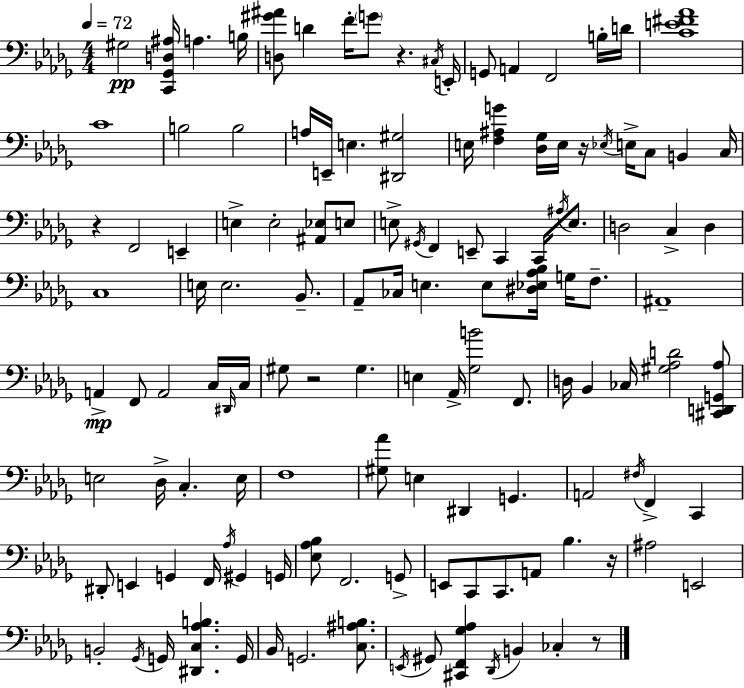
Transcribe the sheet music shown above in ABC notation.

X:1
T:
M:4/4
L:1/8
Q:1/4=72
K:Bbm clef=bass
!pp!^G,4 [C,,_G,,=D,^A,]/2 =A,3 =B,/2 | [=D,^G^A] =D2 .F/2 =G z3 {/^C,/2} .=E,,/2 | =G,, =A,,2 F,,4 .=B,/2 =D/2 | [C=E^FA]8 |
C8 | =B,4 =B,4 | =A,/2 !tenuto!=E,,/2 =E,3 [^D,,^G,]4 | =E,/2 [F,^A,=G]2 [D,_G,]/2 =E,/2 z/2 {/_E,/2} !accent!=E,/2 C, =B,,2 C,/2 |
z2 F,,4 !tenuto!=E,,2 | !accent!=E,2 .=E,4 [^A,,_E,] =E, | !accent!=E, {/^G,,/2} F,,2 !tenuto!=E,, C,,2 C,,/2 {/^A,/2} =E,3/2 | =D,4 !accent!C,2 =D,2 |
C,8 | =E,/2 =E,6 !tenuto!B,,3/2 | !tenuto!A,, _C,/2 =E,3 =E, [^D,_E,A,B,]/2 =G,/2 !tenuto!F,3/2 | !tenuto!^A,,8 |
!mp!!accent!=A,,2 F,, =A,,4 C,/2 {^D,,/2} C,/2 | ^G, z4 ^G,3 | =E,2 !accent!A,,/2 [G,=B]4 F,,3/2 | =D,/2 B,,2 _C,/2 [^G,A,=D]4 [^C,,=D,,=G,,A,] |
=E,4 !accent!D,/2 .C,3 =E,/2 | F,8 | [^G,A] =E,2 ^D,,2 =G,,3 | =A,,4 {/^F,/2} !accent!=F,,2 C,,2 |
.^D,, =E,,2 =G,,2 F,,/2 {/A,/2} ^G,,2 =G,,/2 | [E,A,B,] F,,6 !accent!=G,, | =E,, C,, C,,3/2 =A,, B,3 z/2 | ^A,4 =E,,4 |
.=B,,4 {/G,,/2} =G,,/2 [^D,,C,A,=B,]3 =G,,/2 | B,,/2 =G,,6 [C,^A,=B,]3/2 | {/=E,,/2} ^G,, [^C,,F,,_G,A,]2 {/D,,/2} =B,,2 ._C,2 z |]